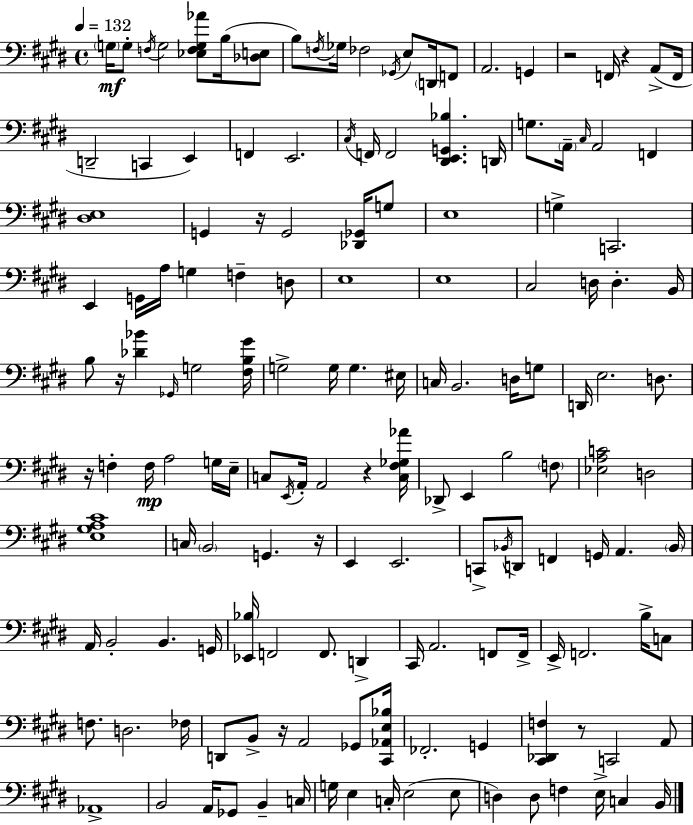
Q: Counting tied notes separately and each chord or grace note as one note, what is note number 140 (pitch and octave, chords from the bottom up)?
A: E3